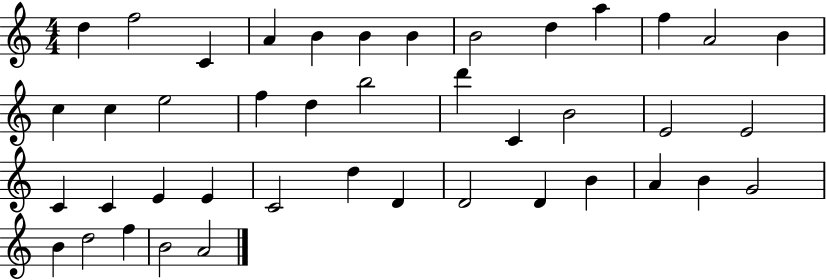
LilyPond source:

{
  \clef treble
  \numericTimeSignature
  \time 4/4
  \key c \major
  d''4 f''2 c'4 | a'4 b'4 b'4 b'4 | b'2 d''4 a''4 | f''4 a'2 b'4 | \break c''4 c''4 e''2 | f''4 d''4 b''2 | d'''4 c'4 b'2 | e'2 e'2 | \break c'4 c'4 e'4 e'4 | c'2 d''4 d'4 | d'2 d'4 b'4 | a'4 b'4 g'2 | \break b'4 d''2 f''4 | b'2 a'2 | \bar "|."
}